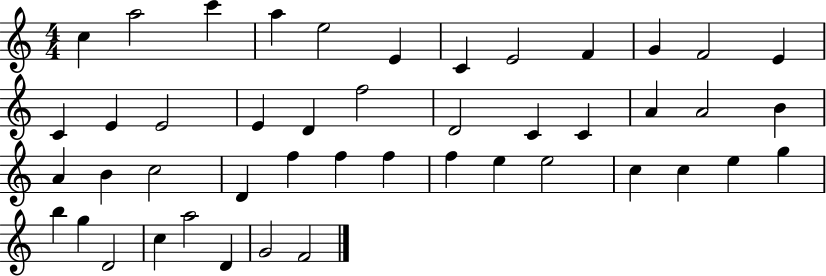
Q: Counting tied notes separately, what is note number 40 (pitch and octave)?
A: G5